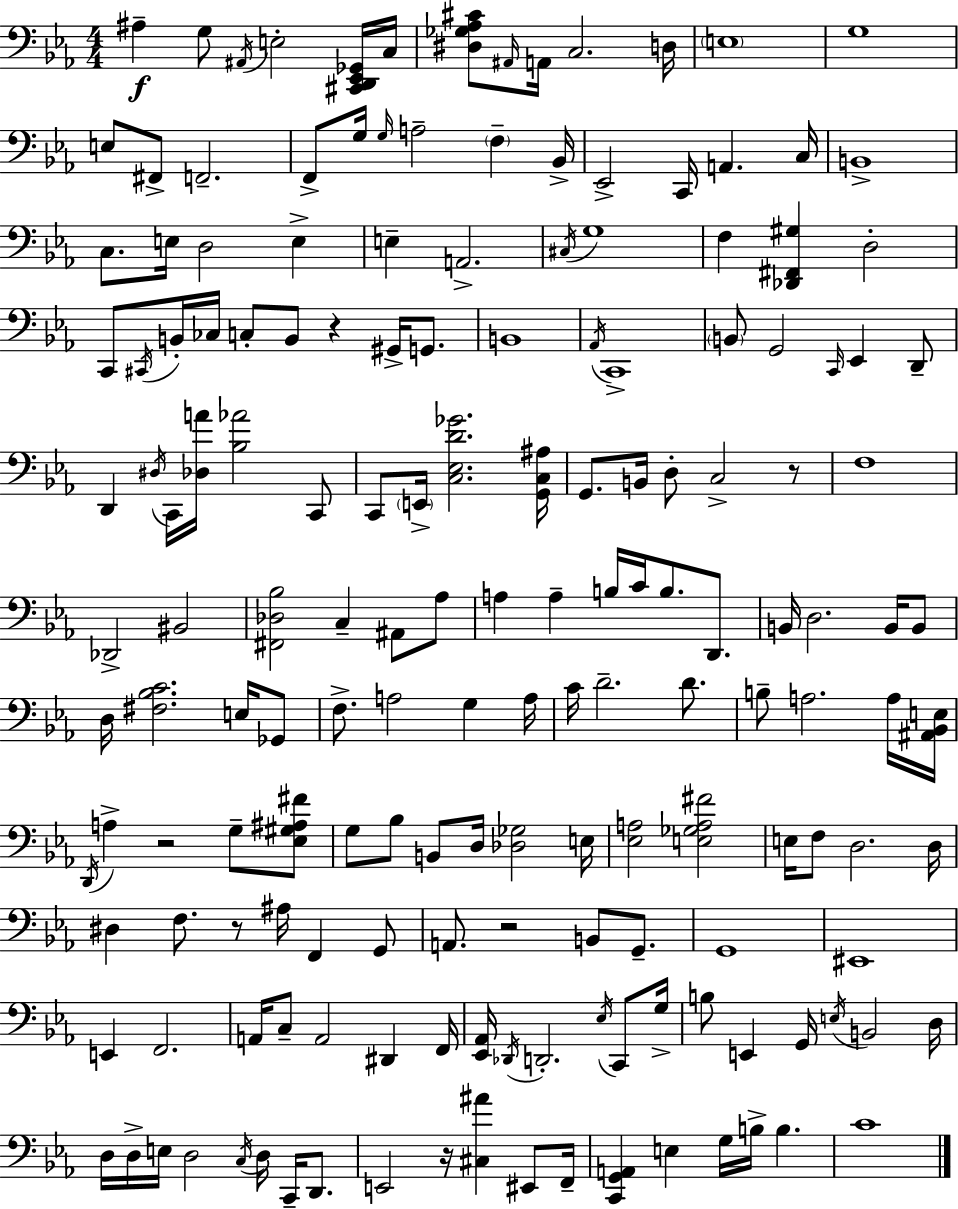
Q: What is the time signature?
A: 4/4